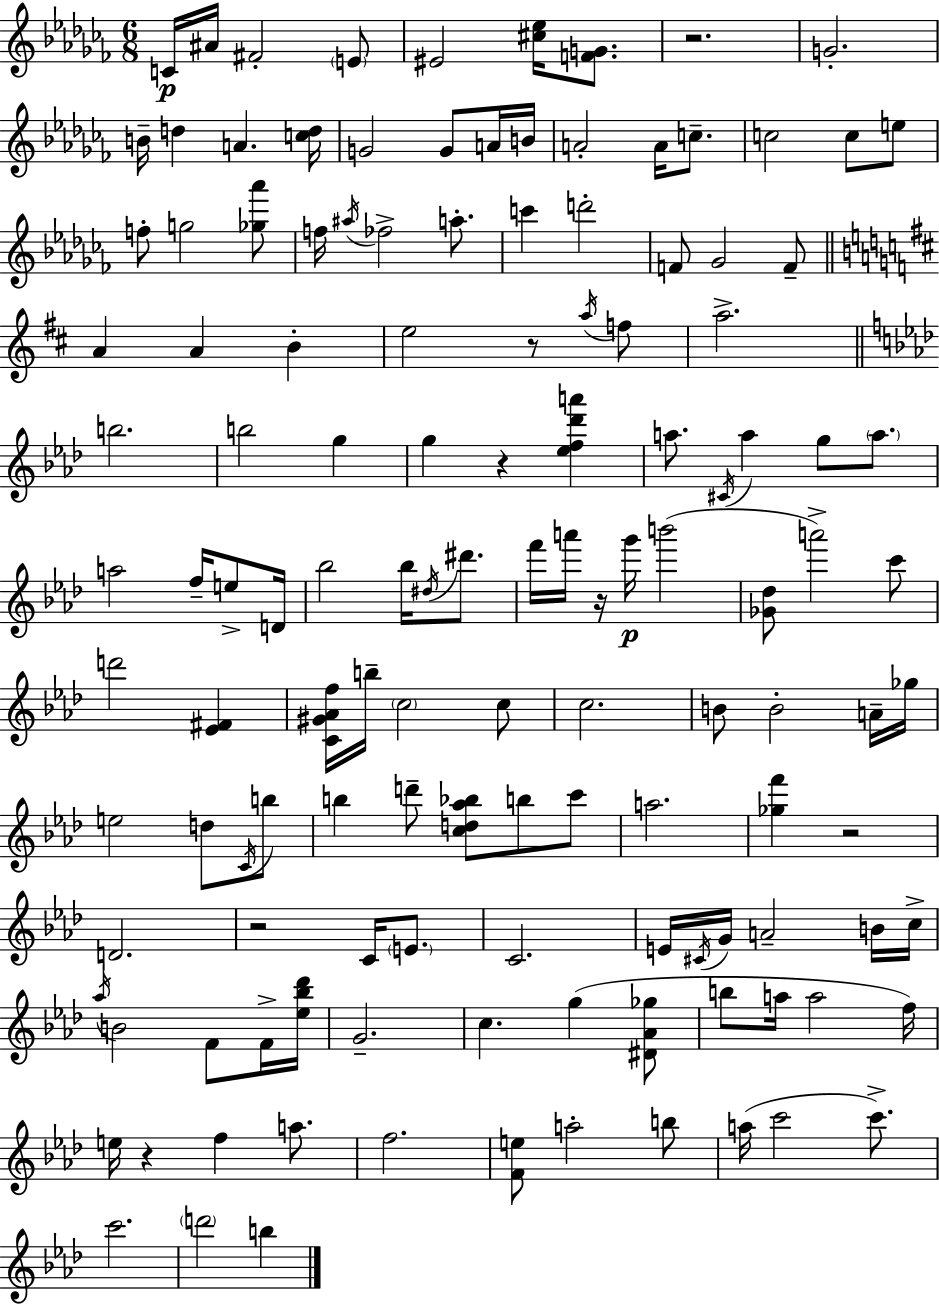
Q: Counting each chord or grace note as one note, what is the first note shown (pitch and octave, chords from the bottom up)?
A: C4